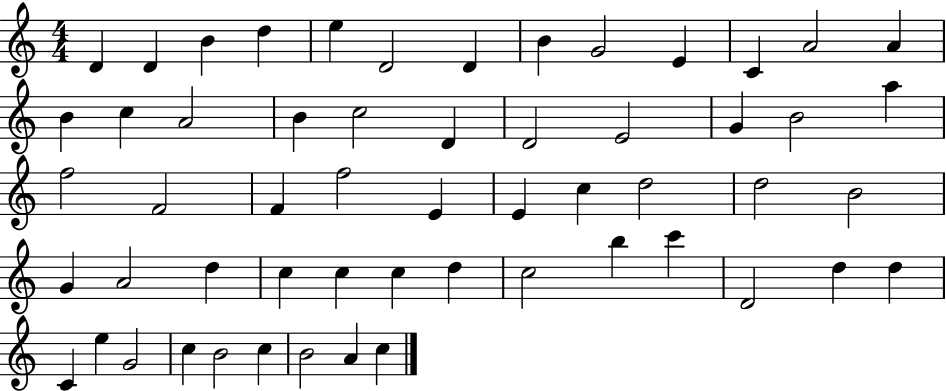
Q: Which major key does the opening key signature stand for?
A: C major